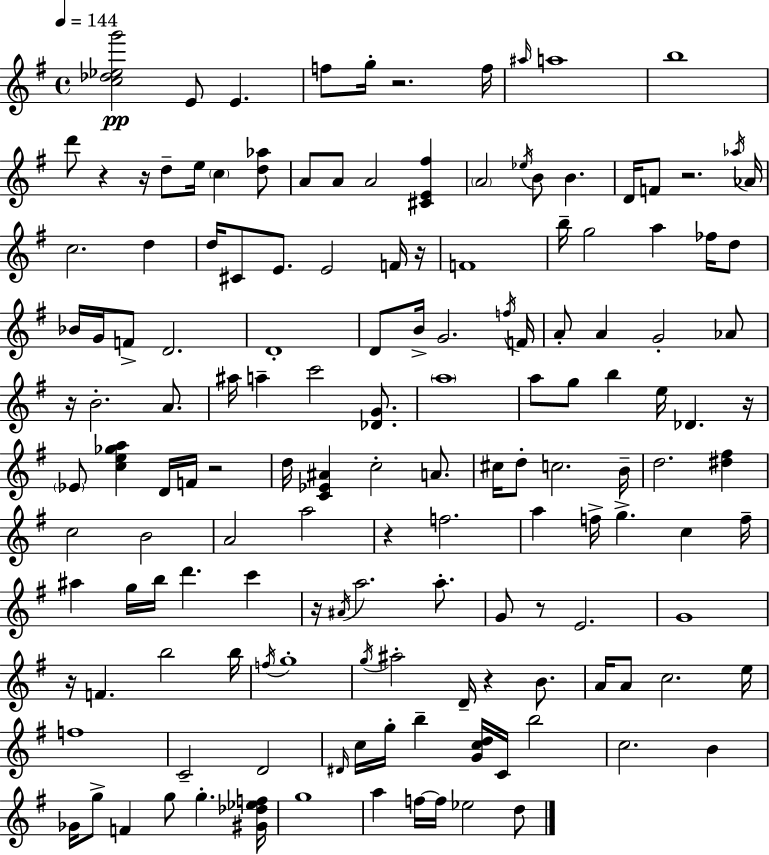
X:1
T:
M:C
L:1/8
Q:1/4=144
K:G
!pp![c_d_eg']4 =E =E3 | =f .g/2 z6 =f/2 | {^a/2} =a8 | b8 |
d' z2 z/2 !tenuto!d e/2 c2 [d_a] | A A A4 [^CEf]2 | A4 {/_e/2} B B3 | D/2 =F z6 {/_a/2} _A/2 |
c6 d2 | d/2 ^C E3/2 E4 =F/2 z/2 | =F8 | !tenuto!b/2 g4 a2 _f/2 d |
_B/2 G/2 !accent!=F D6 | .D8 | D !accent!B/2 G6 {/=f/2} =F/2 | .A A2 .G4 _A |
z/2 .B6 A3/2 | ^a/2 !tenuto!=a2 c'4 [_DG]3/2 | a8 | a g b2 e/2 _D3 z/2 |
_E [c=e_ga]2 D/2 =F/2 z4 | d/2 [C_E^A]2 .c4 =A3/2 | ^c/2 .d =c6 !tenuto!B/2 | d6 [^df]2 |
c4 B4 | A4 a4 | z2 =f6 | a2 !accent!=f/2 !accent!g3 c2 !tenuto!=f/2 |
^a2 g/2 b/2 d'3 c'2 | z/2 {/^A/2} =a6 .=a3/2 | G z E6 | G8 |
z/2 =F3 b4 b/2 | {/=f/2} .g8 | {/g/2} .^a4 !tenuto!D/2 z2 B3/2 | A/2 A c6 e/2 |
=f8 | !tenuto!C4 D4 | {^D/2} c/2 .g/2 !tenuto!b2 [Gc=d]/2 C/2 b4 | c6 B2 |
_G/2 !accent!=g =F2 =g .=g3 [^G_d_e=f]/2 | g8 | a2 =f/2- =f/2 _e4 d |]